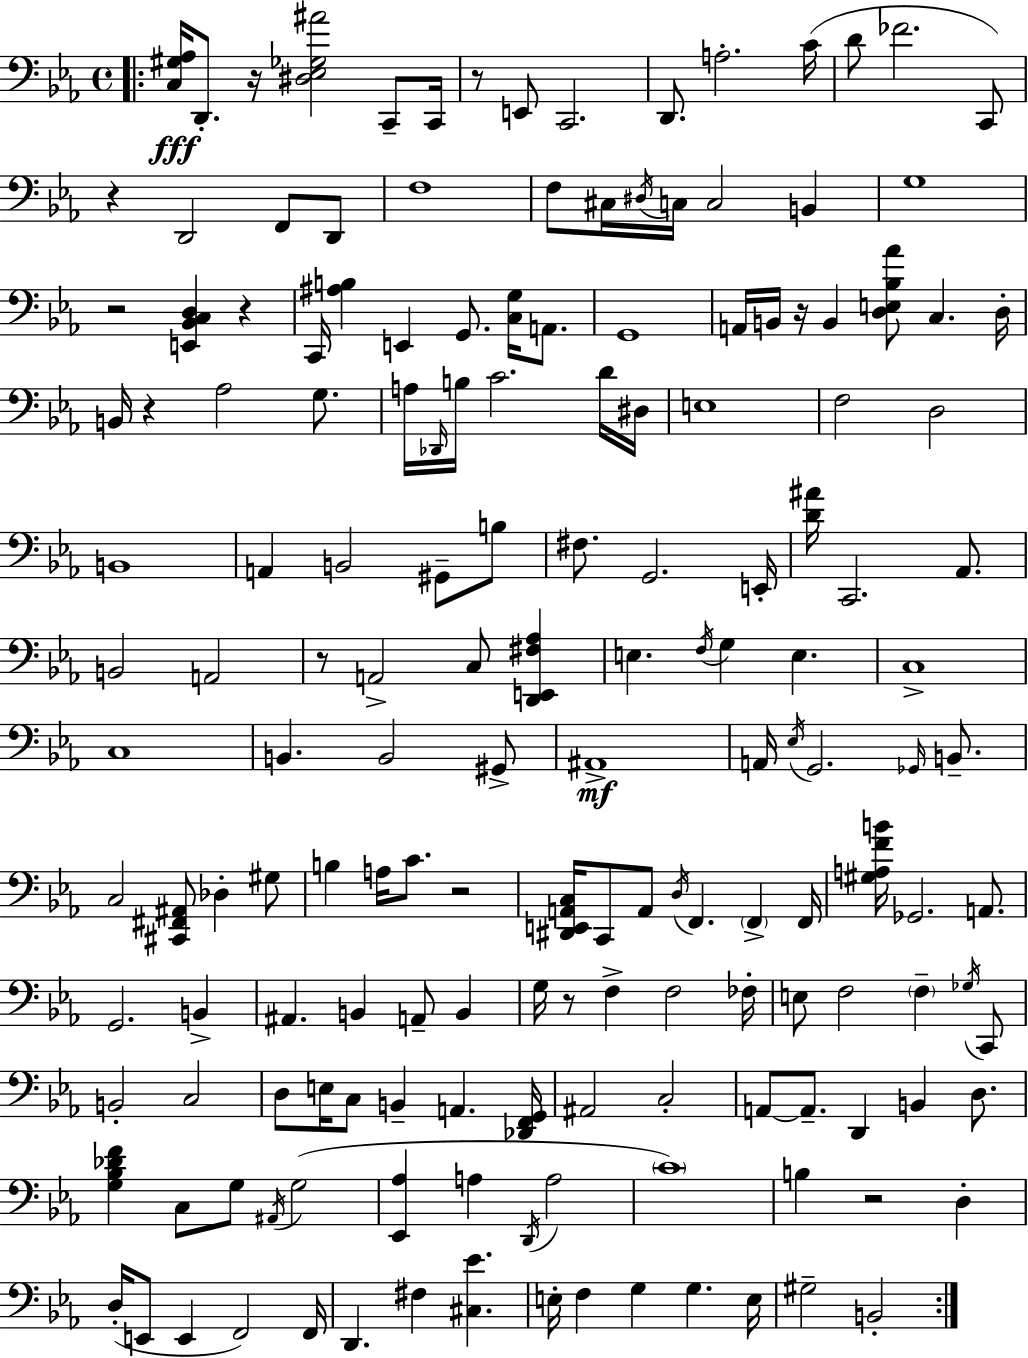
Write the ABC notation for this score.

X:1
T:
M:C
L:1/8
K:Eb clef=bass
|: !fff![C,^G,A,]/2 .D,,3/2 z/2 [^D,E,_G,^A]4 !tenuto!C,, C,,/2 | z =E,, C,,6 | D,,3/2 .=A,6 (C/2 | D _F6 C,,) |
z2 D,,4 F,, D,, | F,8 | F, ^C,/2 {/^D,/2} =C,/2 =C,4 =B,,2 | G,8 |
z4 [=E,,B,,C,D,]2 z2 | C,,/2 [^A,=B,]2 =E,,2 G,,3/2 [C,G,]/2 =A,,3/2 | G,,8 | =A,,/2 =B,,/2 z/2 =B,,2 [D,=E,_B,_A] C,3 .D,/2 |
=B,,/2 z2 A,4 G,3/2 | =A,/2 {_D,,/2} =B,/2 C6 =D/2 ^D,/2 | =E,8 | F,4 D,4 |
=B,,8 | =A,,2 =B,,4 !tenuto!^G,, =B, | ^F,3/2 G,,6 .=E,,/2 | [D^A]/2 C,,6 _A,,3/2 |
=B,,4 =A,,4 | z !accent!=A,,4 C, [D,,=E,,^F,_A,]2 | =E,3 {/F,/2} G,2 =E,3 | !accent!C,8 |
C,8 | =B,,3 =B,,4 !accent!^G,, | !mf!!accent!^A,,8 | =A,,/2 {/E,/2} G,,6 {_G,,/2} !tenuto!=B,,3/2 |
C,4 [^C,,^F,,^A,,] ._D,2 ^G, | =B,2 =A,/2 C3/2 z4 | [^D,,=E,,=A,,C,]/2 C,, =A,, {/=D,/2} F,,3 !accent!F,,2 F,,/2 | [^G,=A,F=B]/2 _G,,6 =A,,3/2 |
G,,6 !accent!=B,,2 | ^A,,3 =B,,2 !tenuto!=A,, =B,,2 | G,/2 z !accent!F,2 F,4 ._F,/2 | =E, F,4 !tenuto!F,2 {/_G,/2} C,, |
.=B,,4 C,4 | D, =E,/2 C, !tenuto!=B,,2 =A,,3 [_D,,F,,G,,]/2 | ^A,,4 .C,4 | =A,,- !tenuto!=A,,3/2 D,,2 =B,,2 D,3/2 |
[G,B,_DF]2 C, G, {/^A,,/2} (G,4 | [E,,A,]2 =A,2 {/D,,/2} =A,4 | C8) | =B,2 z4 .D,2 |
(.D,/2 =E,, =E,,2 F,,4) F,,/2 | D,,3 ^F,2 [^C,E]3 | .=E,/2 F,2 G,2 G,3 =E,/2 | !tenuto!^G,4 .=B,,4 :|